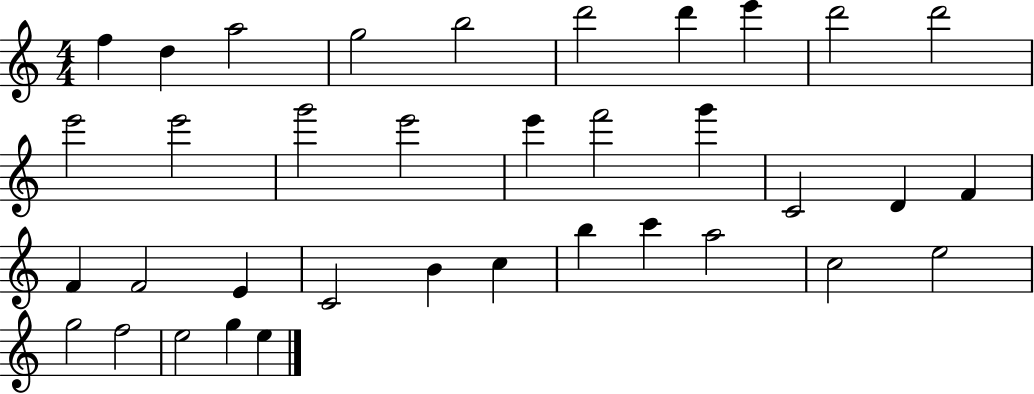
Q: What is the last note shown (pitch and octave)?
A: E5